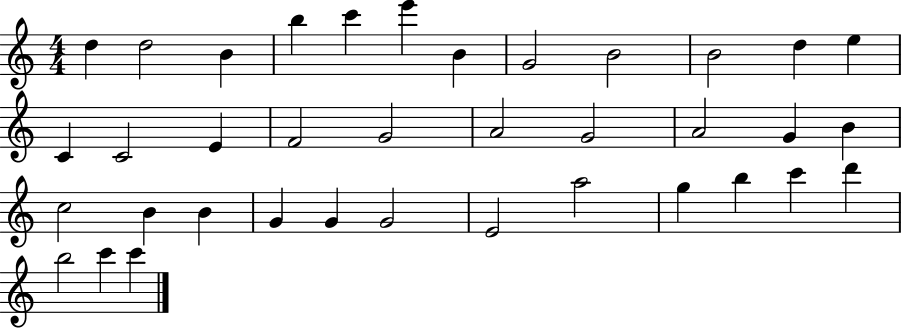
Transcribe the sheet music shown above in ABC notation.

X:1
T:
M:4/4
L:1/8
K:C
d2 d4 B2 | b2 c'2 e'2 B2 | G4 B4 | B4 d2 e2 |
C2 C4 E2 | F4 G4 | A4 G4 | A4 G2 B2 |
c4 B2 B2 | G2 G2 G4 | E4 a4 | g2 b2 c'2 d'2 |
b4 c'2 c'2 |]